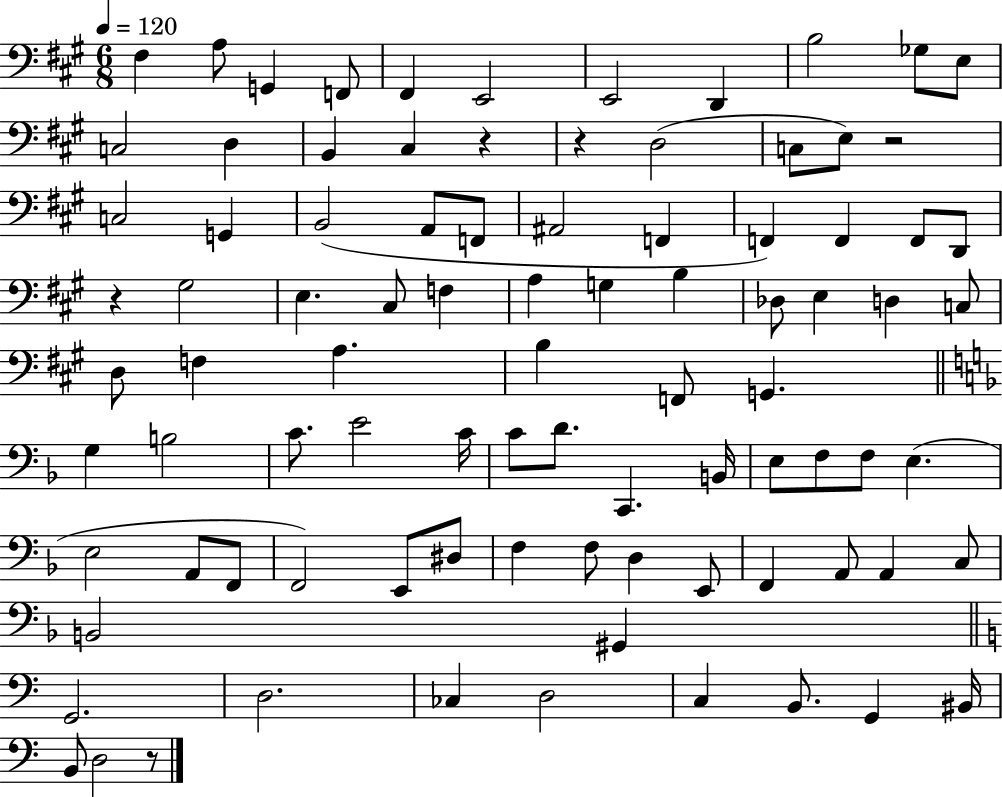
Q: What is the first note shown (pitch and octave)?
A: F#3